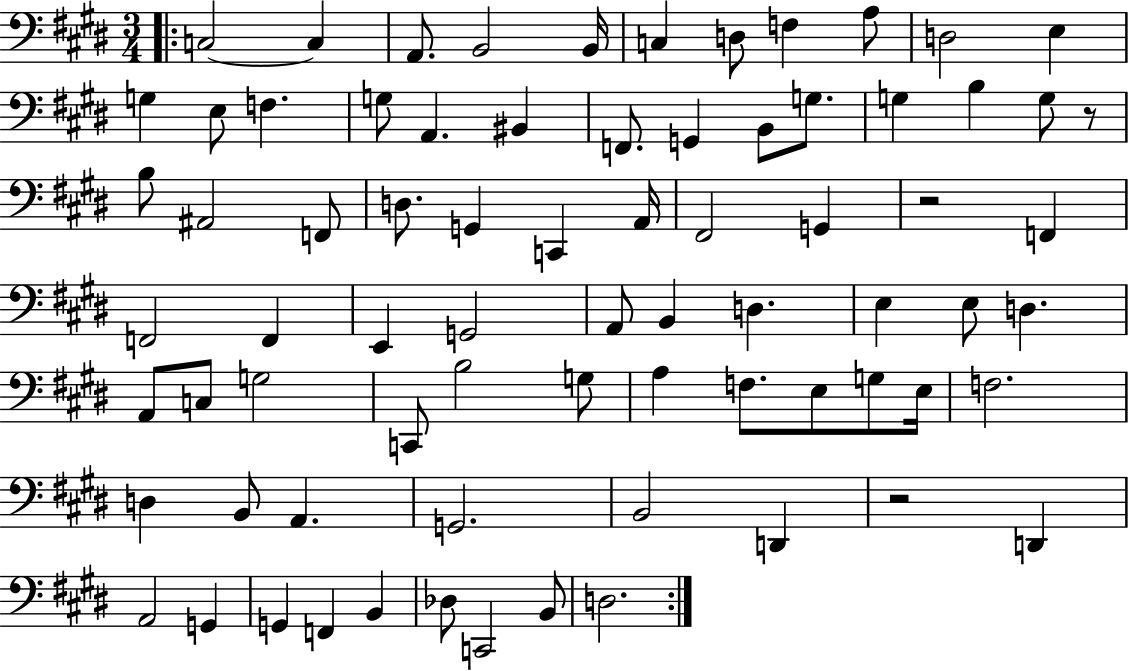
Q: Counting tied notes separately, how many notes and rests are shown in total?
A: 75